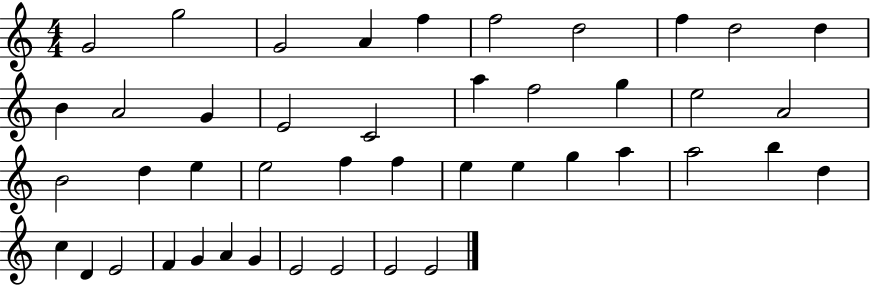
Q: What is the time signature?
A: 4/4